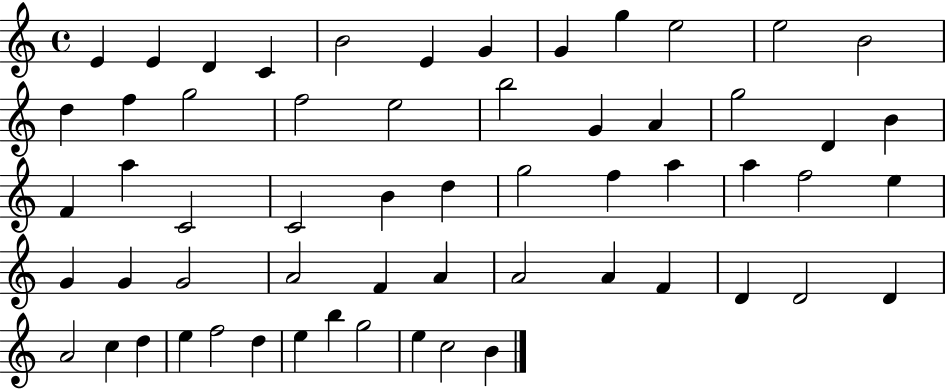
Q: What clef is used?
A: treble